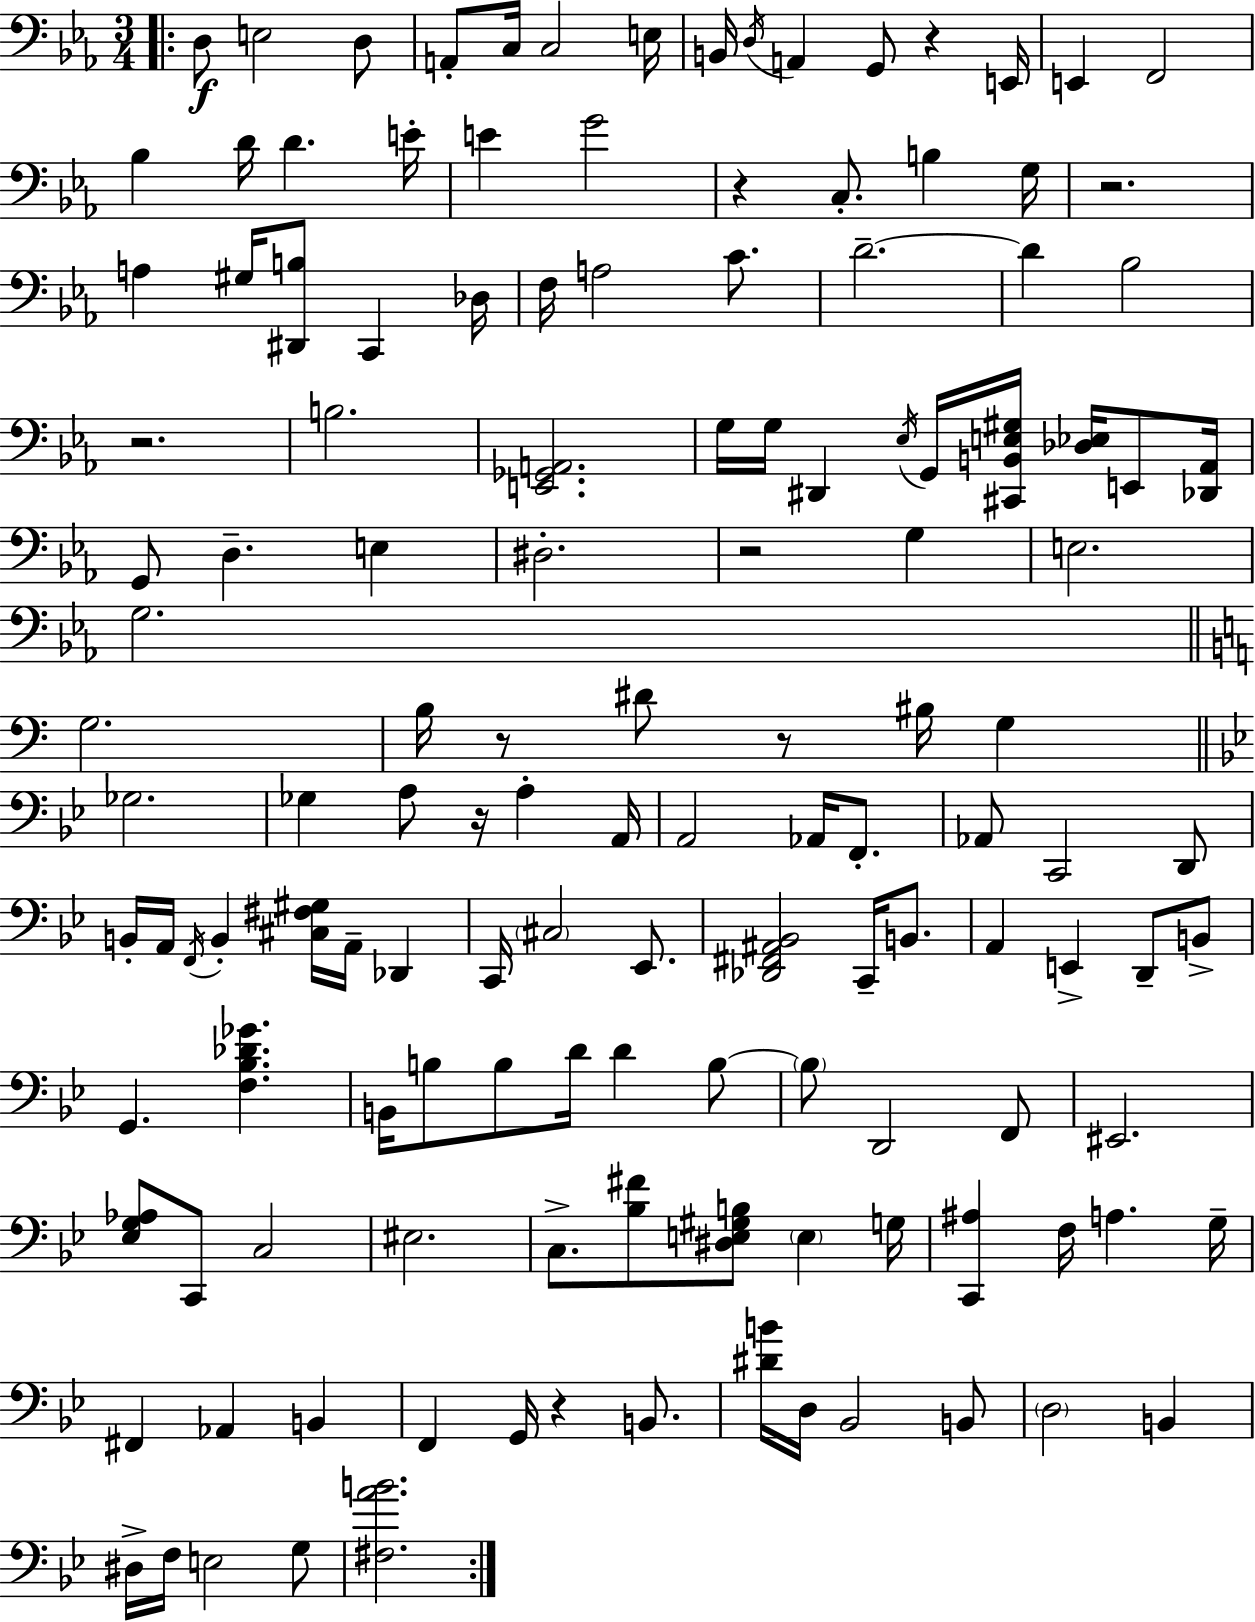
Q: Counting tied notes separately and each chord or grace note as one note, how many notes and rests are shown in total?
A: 136